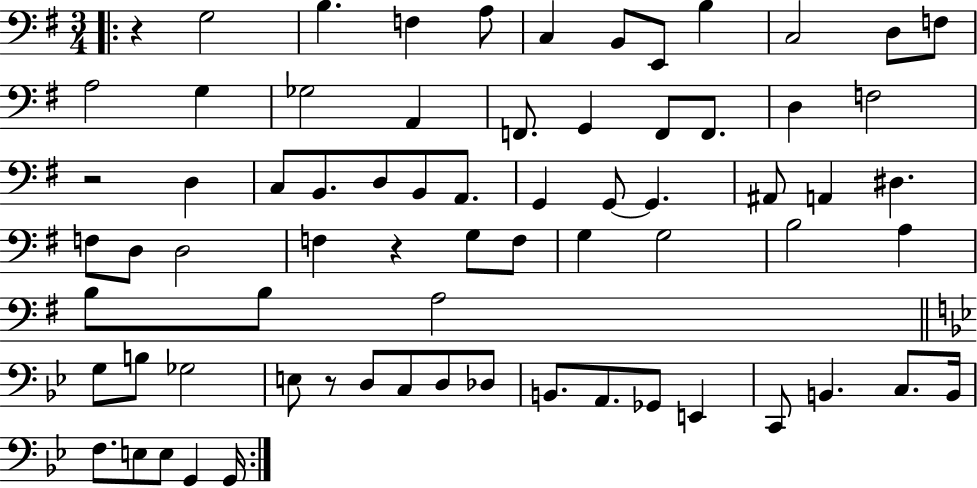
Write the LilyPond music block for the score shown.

{
  \clef bass
  \numericTimeSignature
  \time 3/4
  \key g \major
  \repeat volta 2 { \bar ".|:" r4 g2 | b4. f4 a8 | c4 b,8 e,8 b4 | c2 d8 f8 | \break a2 g4 | ges2 a,4 | f,8. g,4 f,8 f,8. | d4 f2 | \break r2 d4 | c8 b,8. d8 b,8 a,8. | g,4 g,8~ g,4. | ais,8 a,4 dis4. | \break f8 d8 d2 | f4 r4 g8 f8 | g4 g2 | b2 a4 | \break b8 b8 a2 | \bar "||" \break \key bes \major g8 b8 ges2 | e8 r8 d8 c8 d8 des8 | b,8. a,8. ges,8 e,4 | c,8 b,4. c8. b,16 | \break f8. e8 e8 g,4 g,16 | }
}